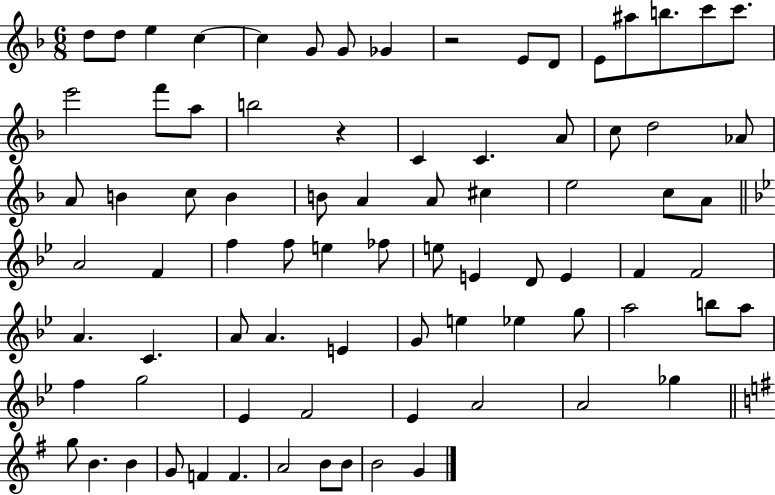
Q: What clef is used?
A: treble